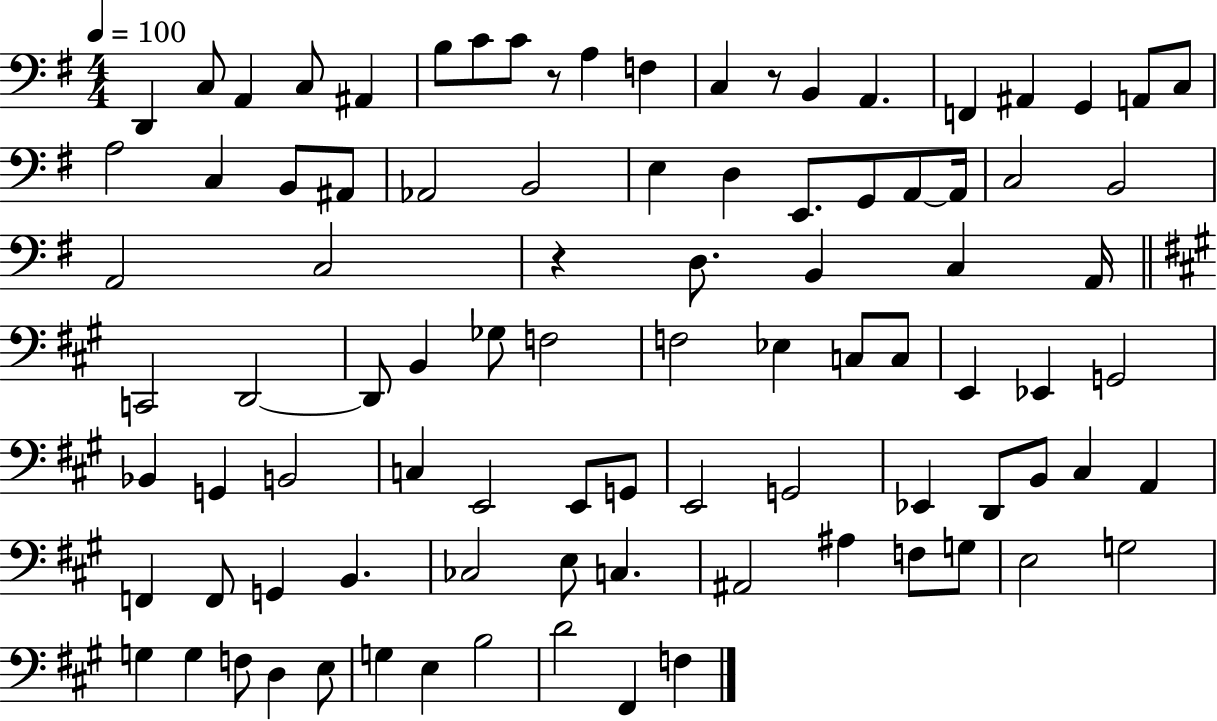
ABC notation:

X:1
T:
M:4/4
L:1/8
Q:1/4=100
K:G clef=bass
D,,2 C, A,,2 C, ^A,,2 | B, C C z A,2 =F,2 | C,2 z B,,2 A,,3 | =F,,2 ^A,,2 G,,2 =A,, C, |
A,4 C,2 B,, ^A,, | _A,,4 B,,4 | E,2 D,2 E,,3/2 G,, A,,- A,,/2 | C,4 B,,4 |
A,,4 C,4 | z2 D,3/2 B,,2 C,2 A,,/2 ||
K:A clef=bass
=C,,4 D,,4- | D,, B,,2 _G, =F,4 | =F,4 _E,2 =C, =C, | E,,2 _E,,2 =G,,4 |
_B,,2 =G,,2 =B,,4 | =C,2 E,,4 E,, =G,, | E,,4 =G,,4 | _E,,2 D,, B,, C,2 A,,2 |
=F,,2 =F,, =G,,2 B,,3 | _C,4 E, =C,3 | ^A,,4 ^A,2 =F, =G, | E,4 =G,4 |
=G,2 =G,2 =F, D,2 E, | =G,2 E,2 B,4 | D4 F,,2 =F,2 |]